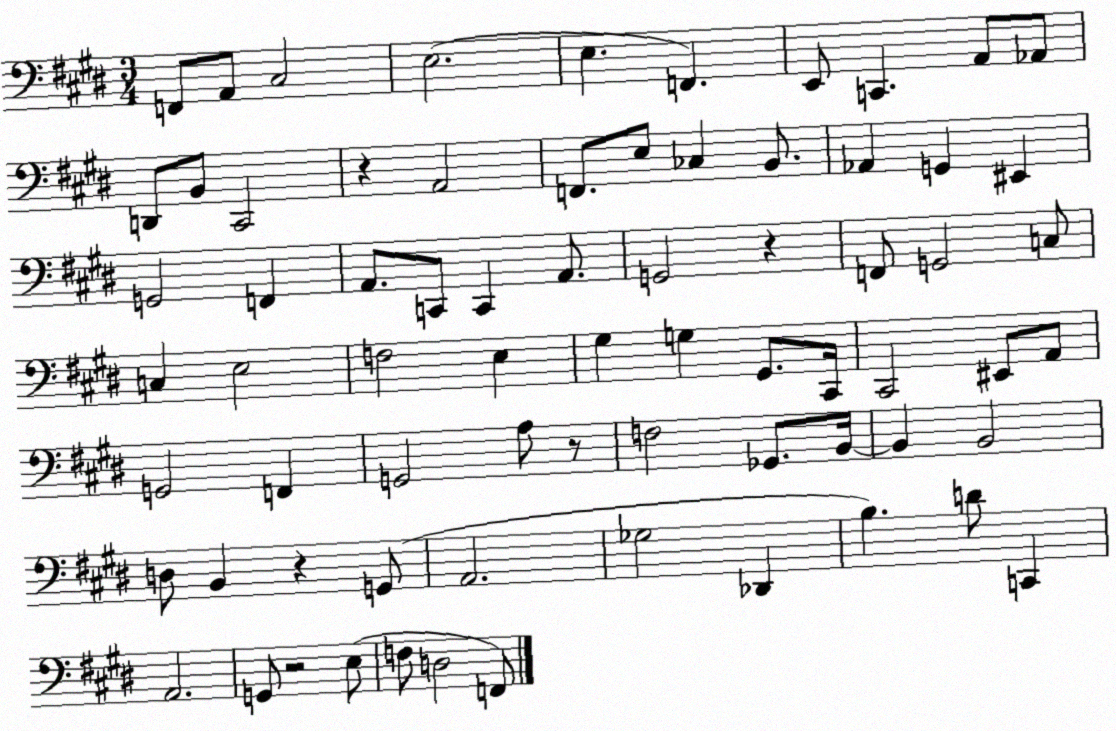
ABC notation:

X:1
T:
M:3/4
L:1/8
K:E clef=bass
=F,, A,, C,4 | (E,6 | E,3 =F,,3) | E,, =C,,3 A,, _A,, |
=D,, B,, C,,4 | z2 A,,4 | =F,,3/2 E, _C,2 B,,3/2 | _A,,2 =G,,2 ^E,,2 |
=G,,4 =F,,2 | A,,3/2 =C,, =C,,2 A,,3/2 | =G,,4 z2 | =F,, =G,,4 =C, |
=C,2 E,4 | =F,4 E,2 | G,2 =G,2 ^G,,3/2 C,,/2 | C,,4 ^E,, A,, |
=G,,4 =F,,2 | =G,,4 A, z | =F,4 _G,,3/2 B,,/2- | B,,2 B,,4 |
=D, B,,2 z2 (=G,, | A,,6 | _G,4 _D,,2 | B,3) =D =C,,2 |
A,,6 | =G,, z4 (E, | =F, =D,4 =F,,) |]